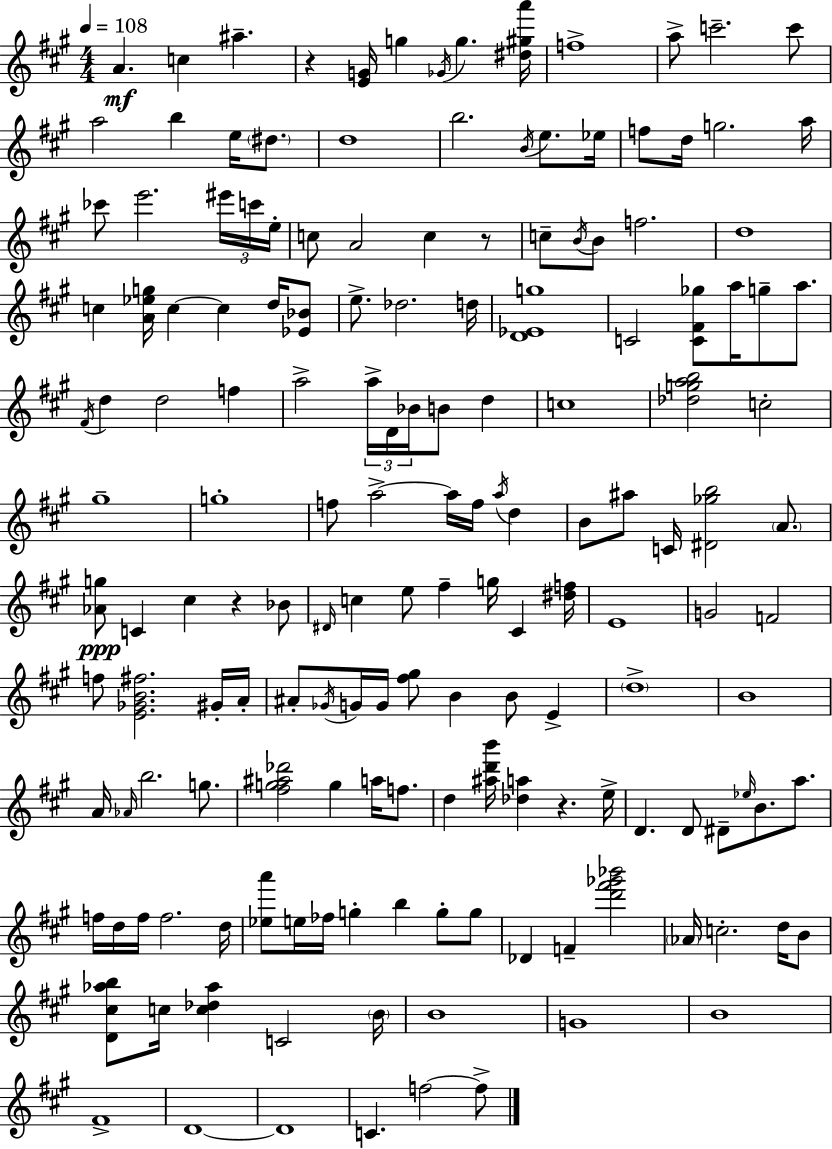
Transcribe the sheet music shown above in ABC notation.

X:1
T:
M:4/4
L:1/8
Q:1/4=108
K:A
!mf!A3 =c2 !tenuto!^a3 | z2 [E=G]/2 =g2 {/_G/2} =g3 [^d^ga']/2 | !accent!=f8 | !accent!a !tenuto!=c'6 =c' |
a4 b2 e/2 ^d3/2 | d8 | b6 {/B/2} e3/2 _e/2 | =f d/2 =g6 a/2 |
_c' e'6 (3^e'/2 =c'/2 .=e/2 | =c A4 =c2 z | !tenuto!=c {/B/2} B =f6 | d8 |
=c2 [A_e=g]/2 =c2- =c2 d/2 [_E_B] | !accent!e3/2 _d6 =d/2 | [D_E=g]8 | =C4 [=CF_g] a/2 !tenuto!=g a3/2 |
{/F/2} d2 d4 =f2 | !accent!a4 (3!accent!a/2 D/2 _B/2 =B d2 | =c8 | [_d=gab]4 .=c4 |
!tenuto!g8 | .=g8 | =f !accent!a4- a/2 =f/2 {/a/2} d2 | B ^a =C/2 [^D_gb]4 =A3/2 |
!ppp![_A=g] =C2 ^c2 z2 _B | {^D/2} =c2 e !tenuto!f2 =g/2 ^C2 [^d=f]/2 | E8 | =G4 =F4 |
=f [E_GB^f]6 .^G/2 .A/2 | .^A {/_G/2} =G/2 =G/2 [f^g] B2 B !accent!E2 | !accent!d8 | B8 |
A/2 {_A/2} b6 =g3/2 | [f=g^a_d']4 =g2 =a/2 =f3/2 | d2 [^ad'b']/2 [_d=a]2 z3 !accent!e/2 | D3 D !tenuto!^D {_e/2} B3/2 a3/2 |
=f/2 d/2 =f/2 =f6 d/2 | [_ea'] =e/2 _f/2 .=g2 b2 .=g =g | _D2 !tenuto!=F2 [=d'^f'_g'_b']4 | _A/2 .=c6 d/2 B |
[Dc_ab] =c/2 [=c_d_a]2 =C4 B/2 | B8 | =G8 | B8 |
!accent!F8 | D8- | D8 | =C3 =f4- !accent!=f |]